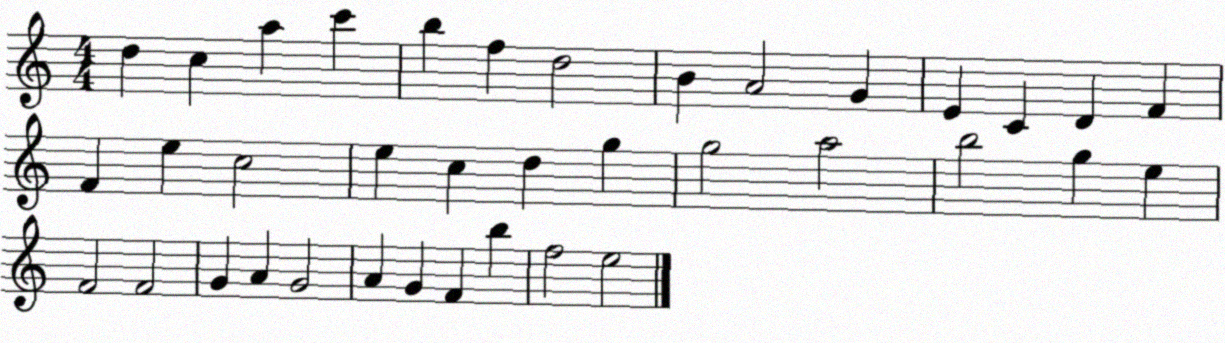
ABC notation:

X:1
T:
M:4/4
L:1/8
K:C
d2 c2 a2 c'2 | b2 f2 d4 | B2 A4 G2 | E2 C2 D2 F2 |
F2 e2 c4 | e2 c2 d2 g2 | g4 a4 | b4 g2 e2 |
F4 F4 | G2 A2 G4 | A2 G2 F2 b2 | f4 e4 |]